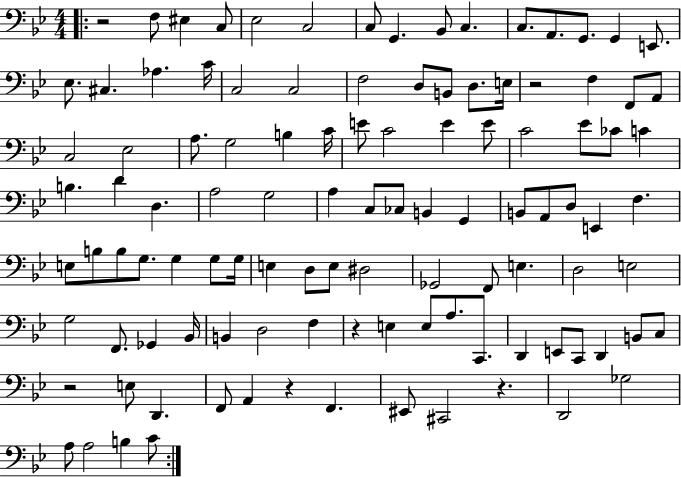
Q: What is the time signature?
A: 4/4